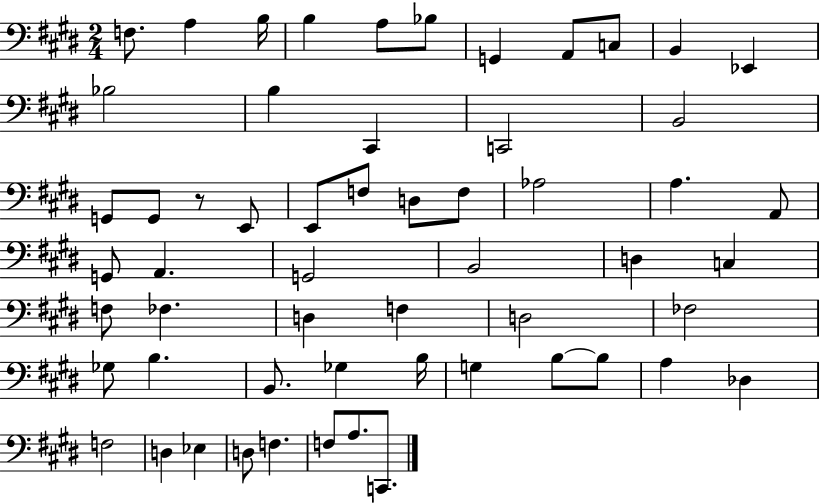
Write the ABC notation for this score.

X:1
T:
M:2/4
L:1/8
K:E clef=bass
=F,3/2 A,2 B,/2 | B,2 A, _B, | =G,,2 A,, =C, | B,,2 _E,,2 |
_B,4 | B,2 C,,2 | =C,,4 | B,,4 |
=G,, =G,, z E,, | E,, =F, =D, =F, | _A,4 | A,3 A,, |
=G,, A,,3 | =G,,4 | B,,4 | =D,2 =C,2 |
=F, _F,3 | =D,2 =F,2 | =D,4 | _F,4 |
_G, B,3 | B,,3/2 _G,2 B,/2 | =G,2 B,- B, | A,2 _D,2 |
=F,4 | =D,2 _E,2 | =D, =F,3 | =F, A,3/2 =C,,3/2 |]